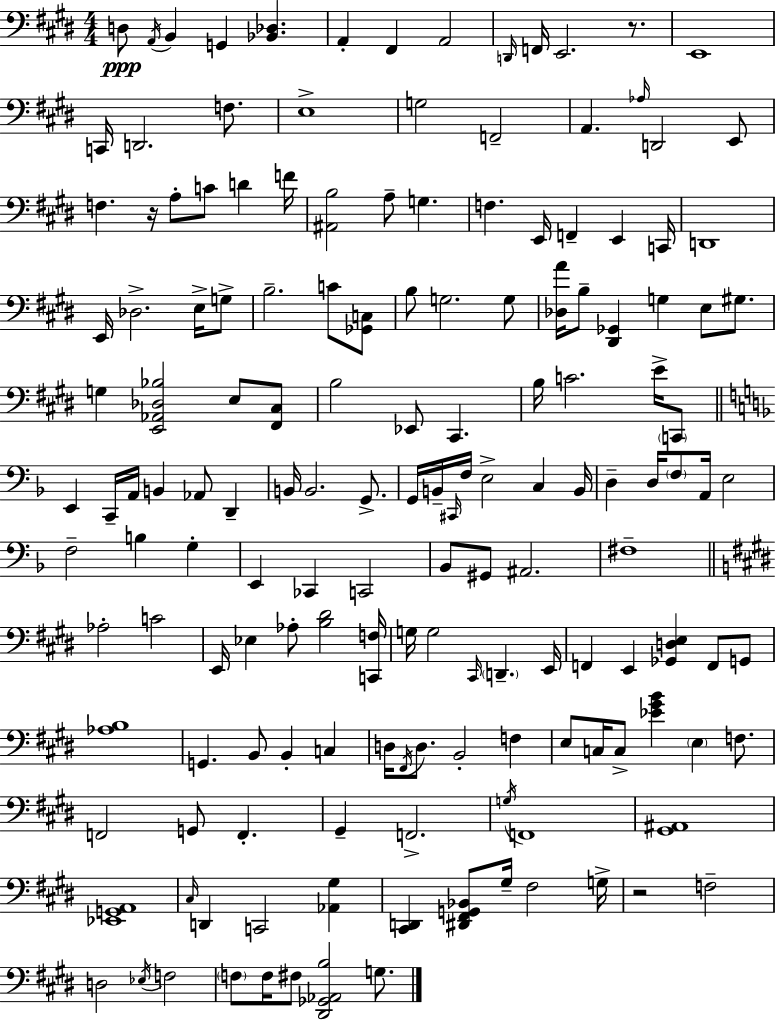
D3/e {A2/s} B2/q G2/q [Bb2,Db3]/q. A2/q F#2/q A2/h {D2/s} F2/s E2/h. R/e. E2/w C2/s D2/h. F3/e. E3/w G3/h F2/h A2/q. {Ab3/s} D2/h E2/e F3/q. R/s A3/e C4/e D4/q F4/s [A#2,B3]/h A3/e G3/q. F3/q. E2/s F2/q E2/q C2/s D2/w E2/s Db3/h. E3/s G3/e B3/h. C4/e [Gb2,C3]/e B3/e G3/h. G3/e [Db3,A4]/s B3/e [D#2,Gb2]/q G3/q E3/e G#3/e. G3/q [E2,Ab2,Db3,Bb3]/h E3/e [F#2,C#3]/e B3/h Eb2/e C#2/q. B3/s C4/h. E4/s C2/e E2/q C2/s A2/s B2/q Ab2/e D2/q B2/s B2/h. G2/e. G2/s B2/s {C#2/s} F3/s E3/h C3/q B2/s D3/q D3/s F3/e A2/s E3/h F3/h B3/q G3/q E2/q Cb2/q C2/h Bb2/e G#2/e A#2/h. F#3/w Ab3/h C4/h E2/s Eb3/q Ab3/e [B3,D#4]/h [C2,F3]/s G3/s G3/h {C#2/s} D2/q. E2/s F2/q E2/q [Gb2,D3,E3]/q F2/e G2/e [Ab3,B3]/w G2/q. B2/e B2/q C3/q D3/s {F#2/s} D3/e. B2/h F3/q E3/e C3/s C3/e [Eb4,G#4,B4]/q E3/q F3/e. F2/h G2/e F2/q. G#2/q F2/h. {G3/s} F2/w [G#2,A#2]/w [Eb2,G2,A2]/w {C#3/s} D2/q C2/h [Ab2,G#3]/q [C#2,D2]/q [D#2,F#2,G2,Bb2]/e G#3/s F#3/h G3/s R/h F3/h D3/h {Eb3/s} F3/h F3/e F3/s F#3/e [D#2,Gb2,Ab2,B3]/h G3/e.